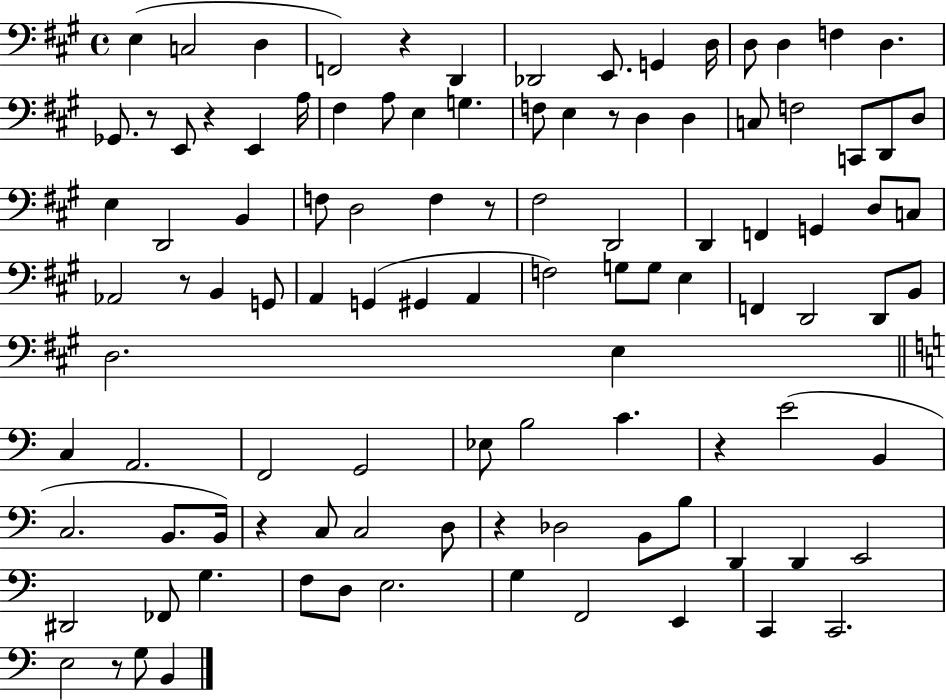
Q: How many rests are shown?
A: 10